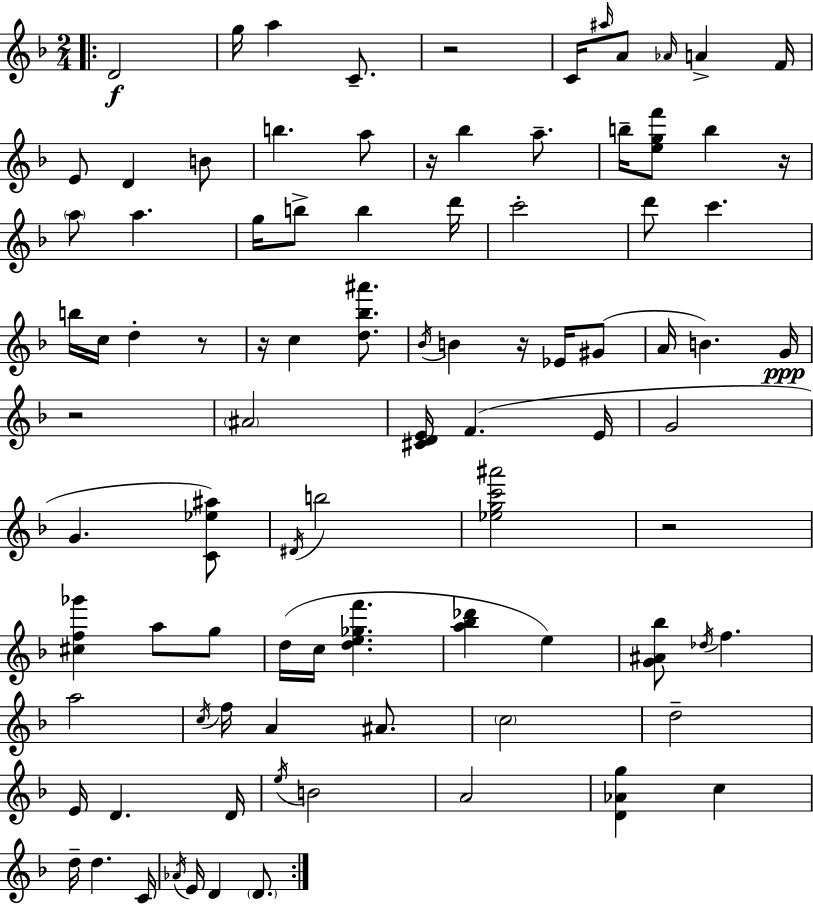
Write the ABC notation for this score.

X:1
T:
M:2/4
L:1/8
K:F
|: !f!D4 | g/2 a2 !tenuto!C3/2 | z4 | C/2 {^a/2} =A {_A/2} !accent!=A2 F/2 |
E D2 =B | =b3 a | z/2 b2 !tenuto!a3/2 | !tenuto!=b/2 [egf'] =b2 z/2 |
a a3 | g/2 !accent!=b =b2 d'/2 | .c'4 | d' c'3 |
=b/2 c/2 .d2 z | z/2 c2 [db^a']3/2 | {/B/2} =B2 z/2 _E/2 (^G | A/2 =B3) !ppp!G/2 |
z4 | ^A4 | [^CDE]/2 (F3 E/2 | G4 |
G3 [C_e^a]) | {/^D/2} =b4 | [_egc'^a']4 | z4 |
[^cf_g']2 a =g | (d/2 c/2 [de_gf']3 | [ab_d']2 e2) | [G^Ab] {/_d/2} f3 |
a4 | {/c/2} f/2 A2 ^A3/2 | c4 | !tenuto!d4 |
E/2 D3 D/2 | {/e/2} =B4 | A4 | [D_Ag]2 c2 |
!tenuto!d/2 d3 C/2 | {/_A/2} E/2 D2 D3/2 :|